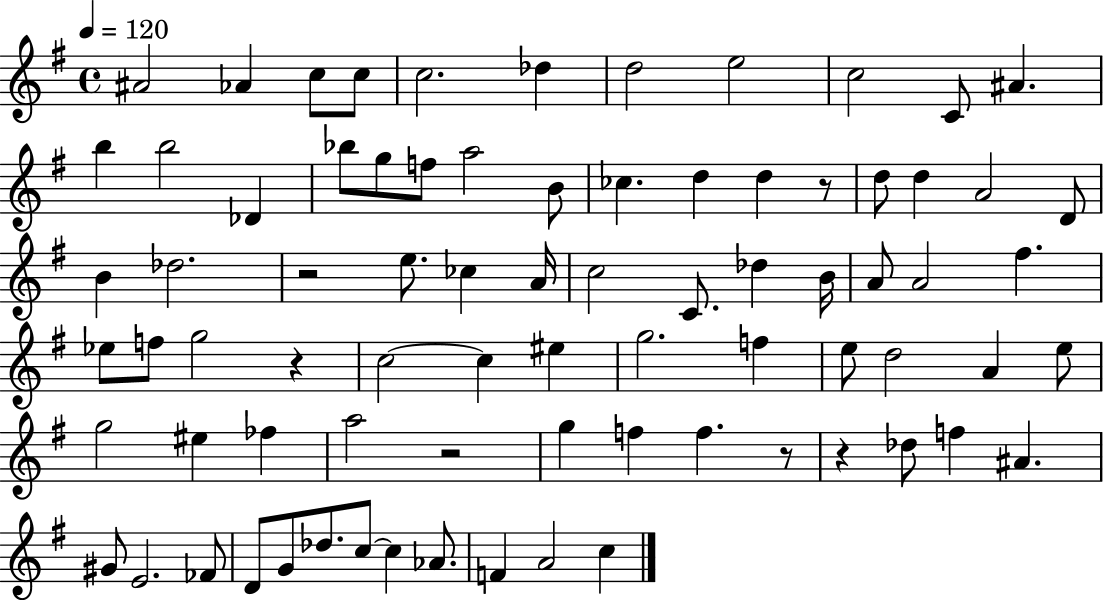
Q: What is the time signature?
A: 4/4